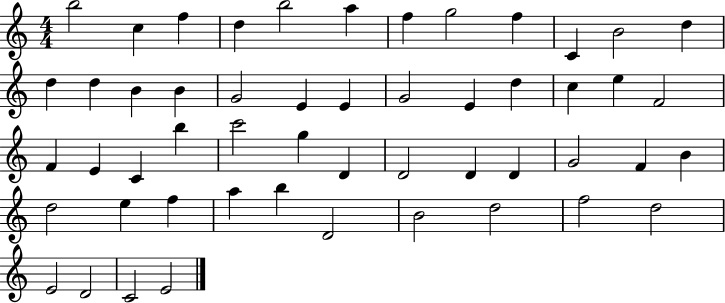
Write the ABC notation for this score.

X:1
T:
M:4/4
L:1/8
K:C
b4 c2 f2 | d2 b4 a2 | f2 g4 f2 | C2 B4 d2 |
d2 d2 B2 B2 | G4 E2 E2 | G4 E2 d2 | c2 e2 F4 |
F2 E2 C2 b2 | c'4 g2 D2 | D4 D2 D2 | G4 F2 B2 |
d4 e2 f2 | a2 b2 D4 | B4 d4 | f4 d4 |
E4 D4 | C4 E4 |]